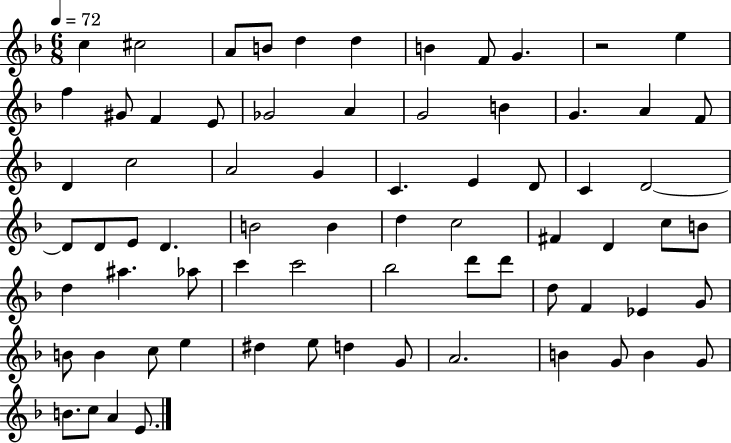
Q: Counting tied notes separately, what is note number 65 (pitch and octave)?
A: G4